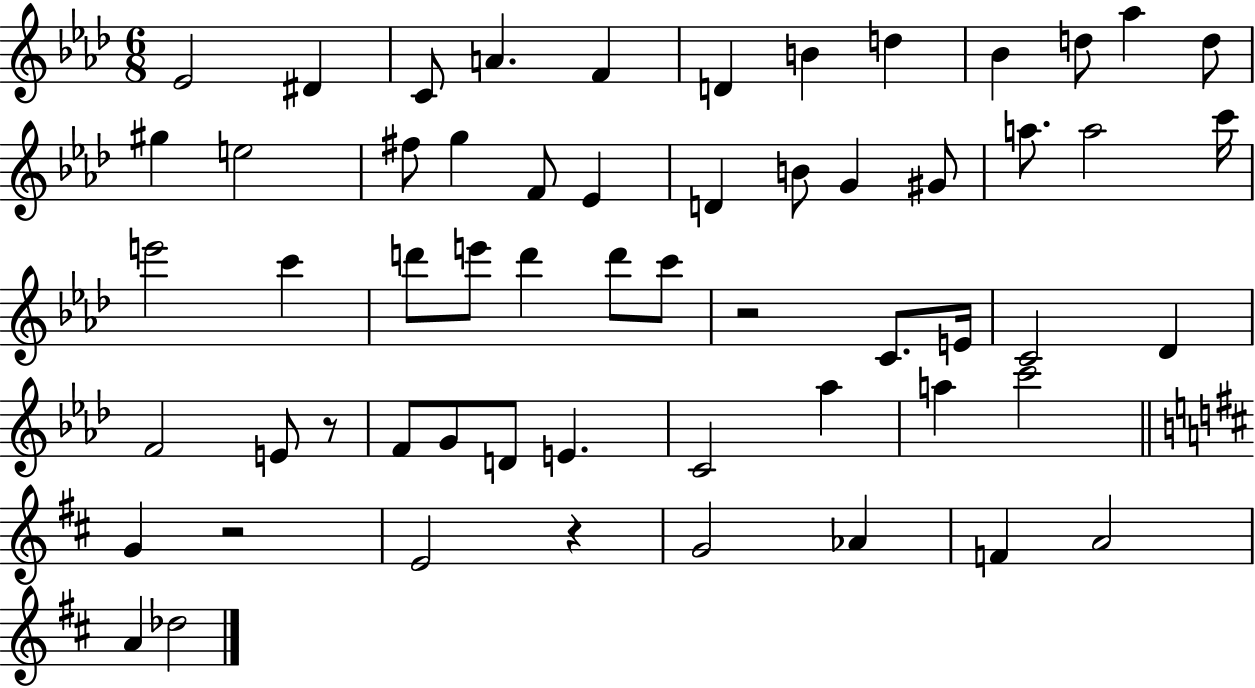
Eb4/h D#4/q C4/e A4/q. F4/q D4/q B4/q D5/q Bb4/q D5/e Ab5/q D5/e G#5/q E5/h F#5/e G5/q F4/e Eb4/q D4/q B4/e G4/q G#4/e A5/e. A5/h C6/s E6/h C6/q D6/e E6/e D6/q D6/e C6/e R/h C4/e. E4/s C4/h Db4/q F4/h E4/e R/e F4/e G4/e D4/e E4/q. C4/h Ab5/q A5/q C6/h G4/q R/h E4/h R/q G4/h Ab4/q F4/q A4/h A4/q Db5/h